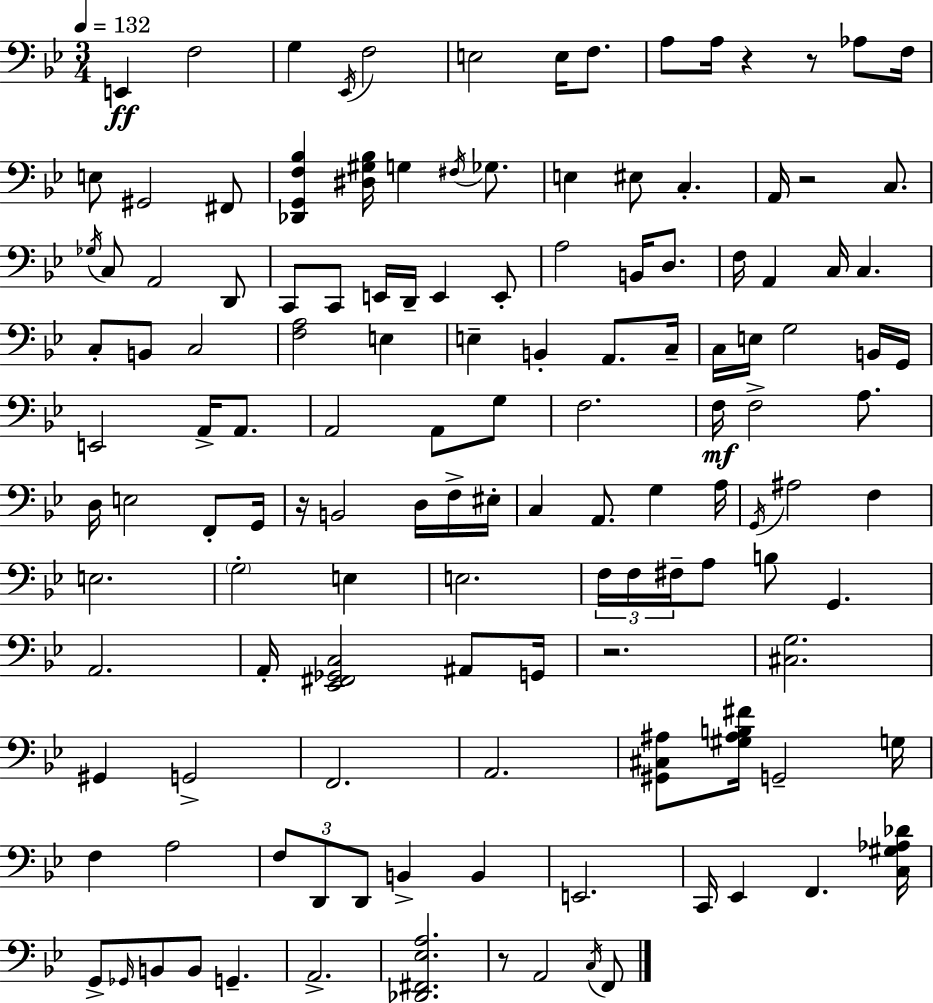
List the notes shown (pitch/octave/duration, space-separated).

E2/q F3/h G3/q {Eb2/s} F3/h E3/h E3/s F3/e. A3/e A3/s R/q R/e Ab3/e F3/s E3/e G#2/h F#2/e [Db2,G2,F3,Bb3]/q [D#3,G#3,Bb3]/s G3/q {F#3/s} Gb3/e. E3/q E#3/e C3/q. A2/s R/h C3/e. {Gb3/s} C3/e A2/h D2/e C2/e C2/e E2/s D2/s E2/q E2/e A3/h B2/s D3/e. F3/s A2/q C3/s C3/q. C3/e B2/e C3/h [F3,A3]/h E3/q E3/q B2/q A2/e. C3/s C3/s E3/s G3/h B2/s G2/s E2/h A2/s A2/e. A2/h A2/e G3/e F3/h. F3/s F3/h A3/e. D3/s E3/h F2/e G2/s R/s B2/h D3/s F3/s E#3/s C3/q A2/e. G3/q A3/s {G2/s} A#3/h F3/q E3/h. G3/h E3/q E3/h. 3(F3/s F3/s F#3/s) A3/e B3/e G2/q. A2/h. A2/s [Eb2,F#2,Gb2,C3]/h A#2/e G2/s R/h. [C#3,G3]/h. G#2/q G2/h F2/h. A2/h. [G#2,C#3,A#3]/e [G#3,A#3,B3,F#4]/s G2/h G3/s F3/q A3/h 3(F3/e D2/e D2/e) B2/q B2/q E2/h. C2/s Eb2/q F2/q. [C3,G#3,Ab3,Db4]/s G2/e {Gb2/s} B2/e B2/e G2/q. A2/h. [Db2,F#2,Eb3,A3]/h. R/e A2/h {C3/s} F2/e